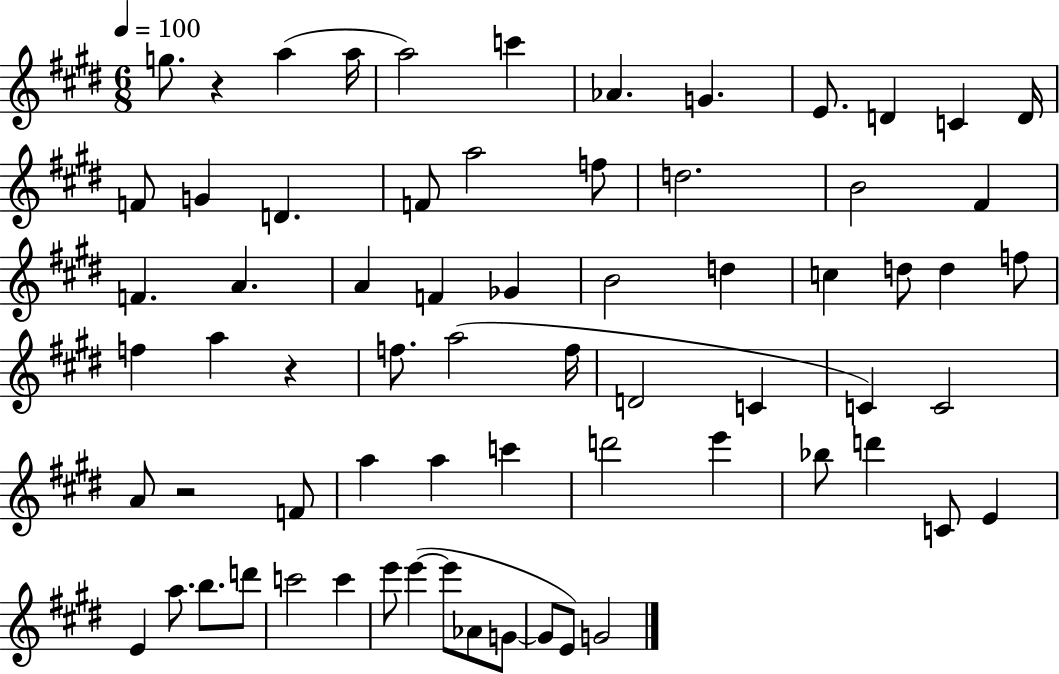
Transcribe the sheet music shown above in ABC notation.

X:1
T:
M:6/8
L:1/8
Q:1/4=100
K:E
=g3/2 z2 (a2 a/2 | a4) =c'2 | _A3 =G3 | E3/2 =D2 =C2 =D/2 |
=F =G2 =D3 | =F a4 =f | =d6 | B4 F2 |
=F3 A3 | A2 =F2 _G2 | B4 =d2 | =c2 =d =d2 =f |
=f2 a2 z2 | =f3/2 (a4 =f/2 | =D4 =C2 | =C2) =C4 |
A z4 =F | a2 a2 =c'2 | =d'4 e'2 | _b =d'2 =C E2 |
E2 a3/2 b3/2 =d' | =c'4 =c'2 | e' (e'2- e' _A =G- | =G E) =G4 |]